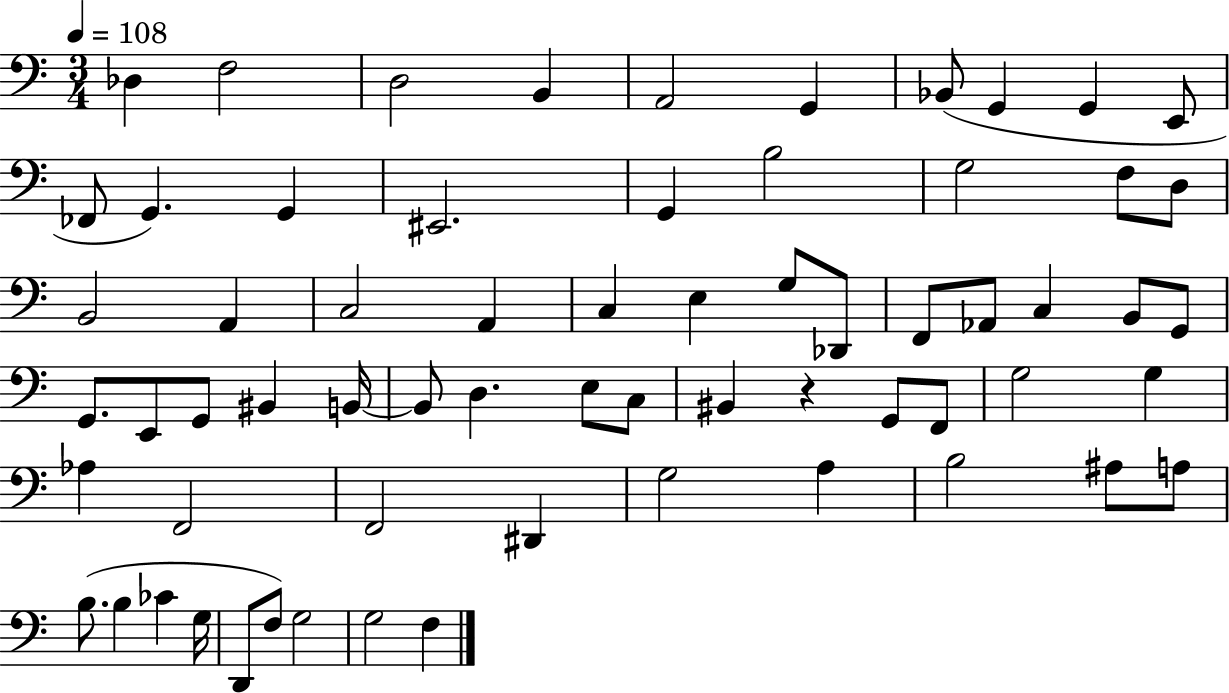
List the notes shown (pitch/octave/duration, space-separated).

Db3/q F3/h D3/h B2/q A2/h G2/q Bb2/e G2/q G2/q E2/e Fb2/e G2/q. G2/q E#2/h. G2/q B3/h G3/h F3/e D3/e B2/h A2/q C3/h A2/q C3/q E3/q G3/e Db2/e F2/e Ab2/e C3/q B2/e G2/e G2/e. E2/e G2/e B#2/q B2/s B2/e D3/q. E3/e C3/e B#2/q R/q G2/e F2/e G3/h G3/q Ab3/q F2/h F2/h D#2/q G3/h A3/q B3/h A#3/e A3/e B3/e. B3/q Cb4/q G3/s D2/e F3/e G3/h G3/h F3/q